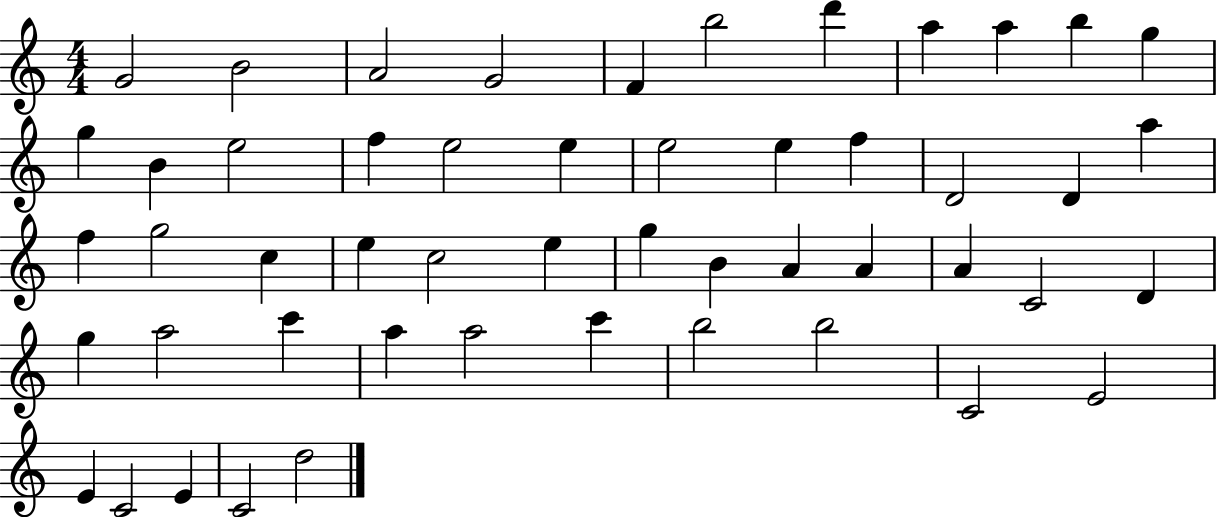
{
  \clef treble
  \numericTimeSignature
  \time 4/4
  \key c \major
  g'2 b'2 | a'2 g'2 | f'4 b''2 d'''4 | a''4 a''4 b''4 g''4 | \break g''4 b'4 e''2 | f''4 e''2 e''4 | e''2 e''4 f''4 | d'2 d'4 a''4 | \break f''4 g''2 c''4 | e''4 c''2 e''4 | g''4 b'4 a'4 a'4 | a'4 c'2 d'4 | \break g''4 a''2 c'''4 | a''4 a''2 c'''4 | b''2 b''2 | c'2 e'2 | \break e'4 c'2 e'4 | c'2 d''2 | \bar "|."
}